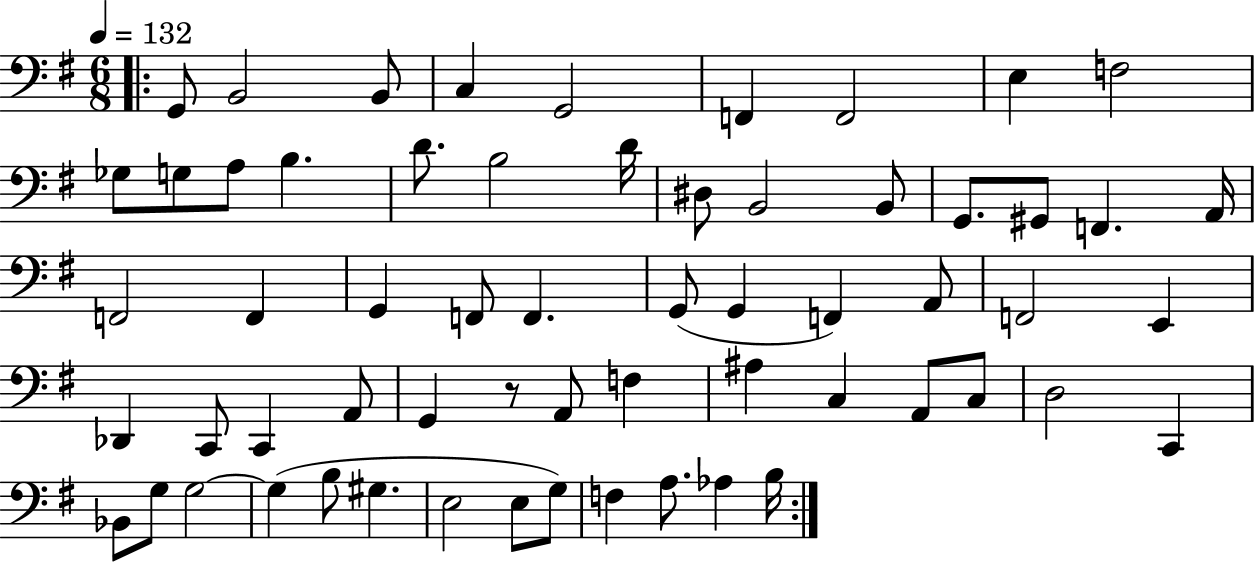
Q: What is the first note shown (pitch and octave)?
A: G2